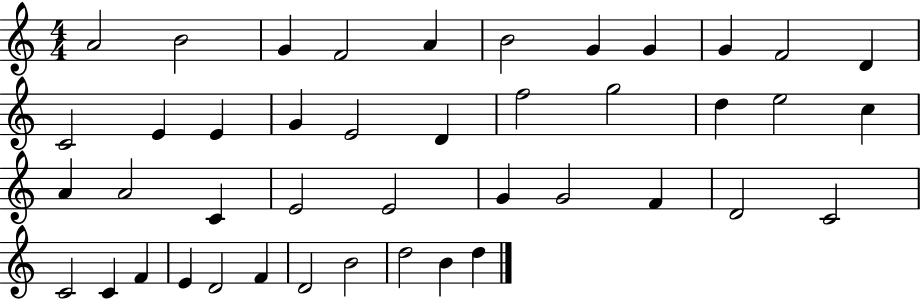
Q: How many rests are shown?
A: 0